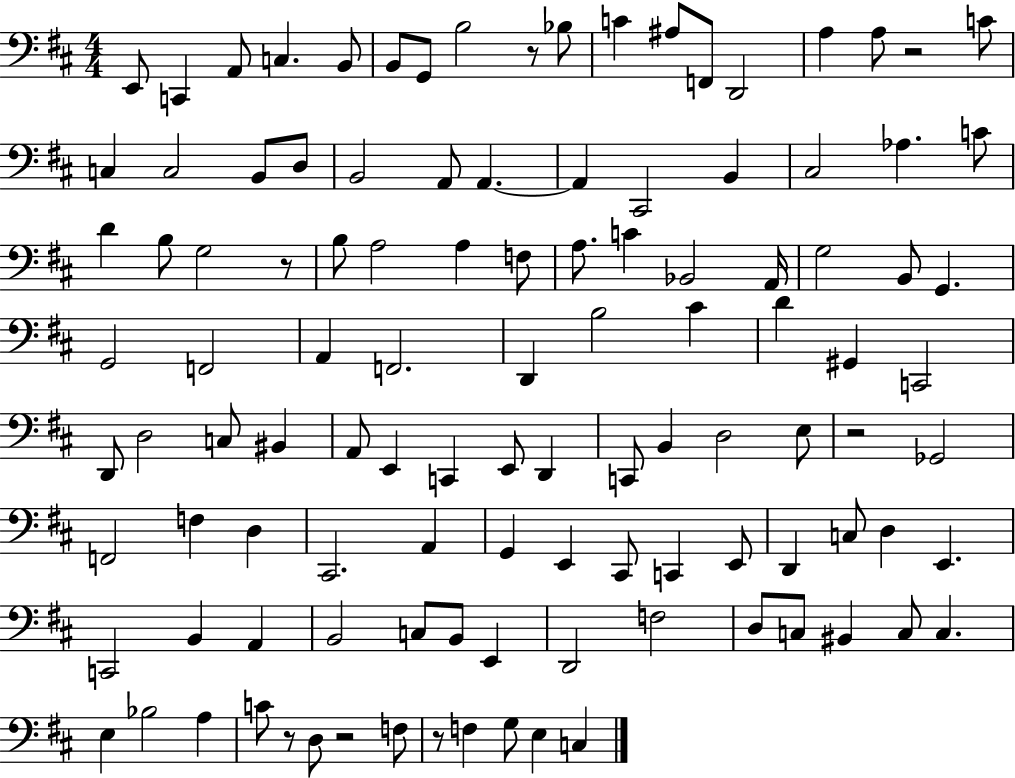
E2/e C2/q A2/e C3/q. B2/e B2/e G2/e B3/h R/e Bb3/e C4/q A#3/e F2/e D2/h A3/q A3/e R/h C4/e C3/q C3/h B2/e D3/e B2/h A2/e A2/q. A2/q C#2/h B2/q C#3/h Ab3/q. C4/e D4/q B3/e G3/h R/e B3/e A3/h A3/q F3/e A3/e. C4/q Bb2/h A2/s G3/h B2/e G2/q. G2/h F2/h A2/q F2/h. D2/q B3/h C#4/q D4/q G#2/q C2/h D2/e D3/h C3/e B#2/q A2/e E2/q C2/q E2/e D2/q C2/e B2/q D3/h E3/e R/h Gb2/h F2/h F3/q D3/q C#2/h. A2/q G2/q E2/q C#2/e C2/q E2/e D2/q C3/e D3/q E2/q. C2/h B2/q A2/q B2/h C3/e B2/e E2/q D2/h F3/h D3/e C3/e B#2/q C3/e C3/q. E3/q Bb3/h A3/q C4/e R/e D3/e R/h F3/e R/e F3/q G3/e E3/q C3/q